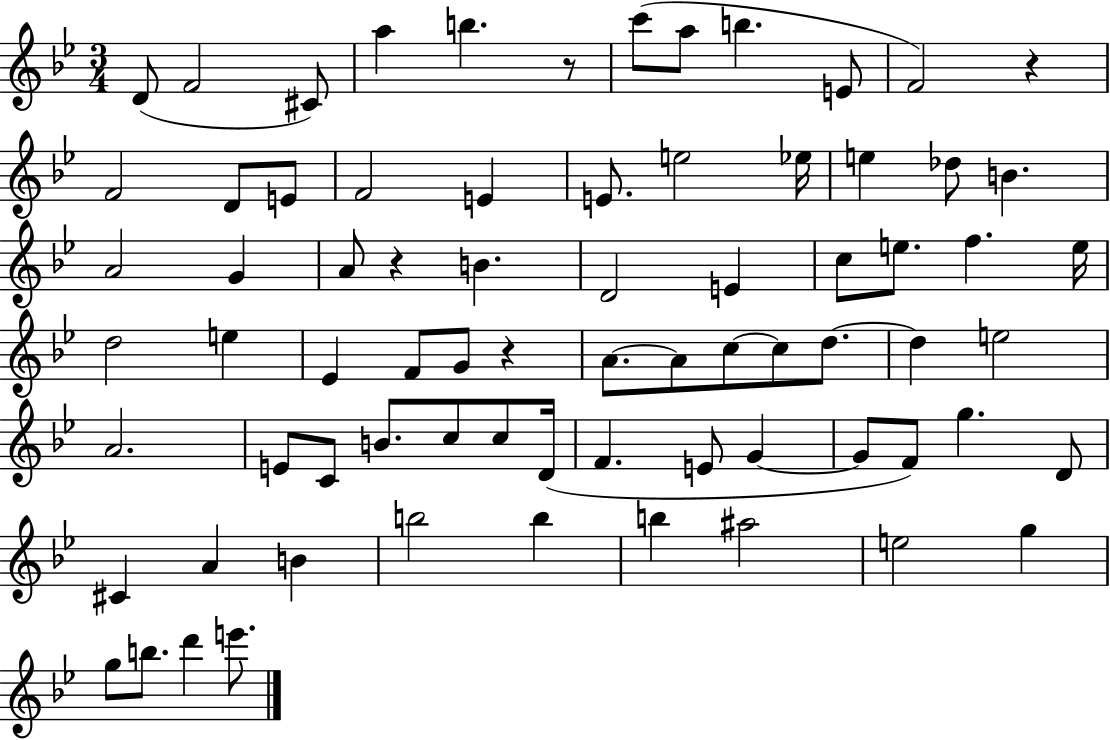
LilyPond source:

{
  \clef treble
  \numericTimeSignature
  \time 3/4
  \key bes \major
  d'8( f'2 cis'8) | a''4 b''4. r8 | c'''8( a''8 b''4. e'8 | f'2) r4 | \break f'2 d'8 e'8 | f'2 e'4 | e'8. e''2 ees''16 | e''4 des''8 b'4. | \break a'2 g'4 | a'8 r4 b'4. | d'2 e'4 | c''8 e''8. f''4. e''16 | \break d''2 e''4 | ees'4 f'8 g'8 r4 | a'8.~ a'8 c''8~ c''8 d''8.~ | d''4 e''2 | \break a'2. | e'8 c'8 b'8. c''8 c''8 d'16( | f'4. e'8 g'4~ | g'8 f'8) g''4. d'8 | \break cis'4 a'4 b'4 | b''2 b''4 | b''4 ais''2 | e''2 g''4 | \break g''8 b''8. d'''4 e'''8. | \bar "|."
}